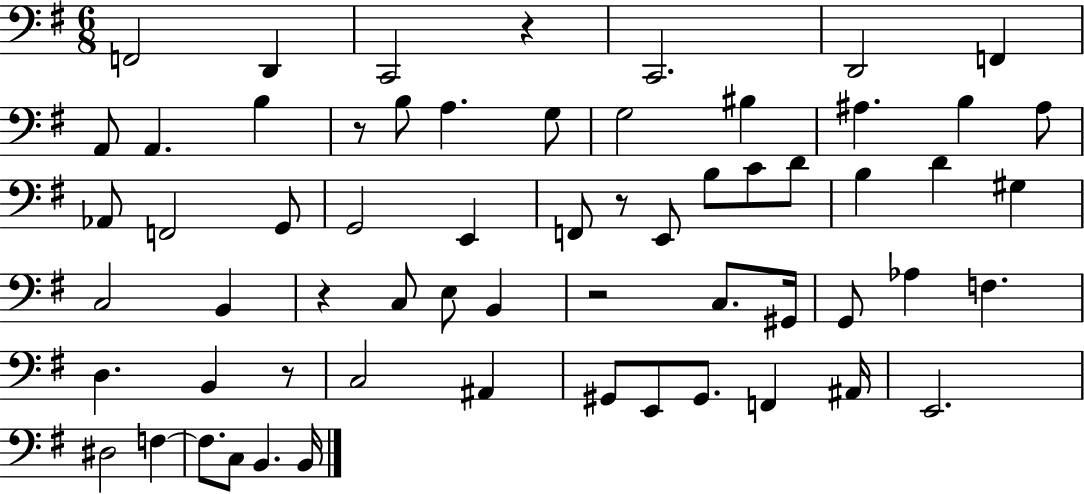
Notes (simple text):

F2/h D2/q C2/h R/q C2/h. D2/h F2/q A2/e A2/q. B3/q R/e B3/e A3/q. G3/e G3/h B#3/q A#3/q. B3/q A#3/e Ab2/e F2/h G2/e G2/h E2/q F2/e R/e E2/e B3/e C4/e D4/e B3/q D4/q G#3/q C3/h B2/q R/q C3/e E3/e B2/q R/h C3/e. G#2/s G2/e Ab3/q F3/q. D3/q. B2/q R/e C3/h A#2/q G#2/e E2/e G#2/e. F2/q A#2/s E2/h. D#3/h F3/q F3/e. C3/e B2/q. B2/s